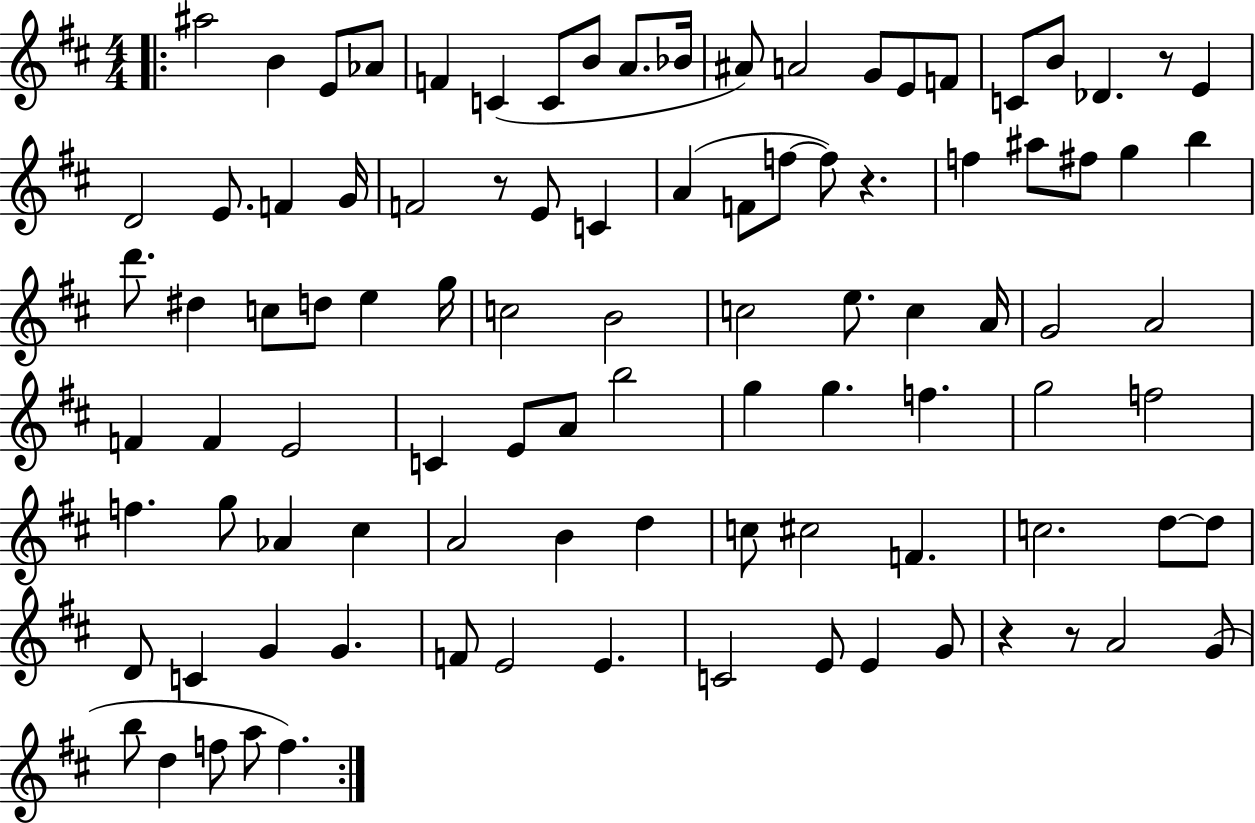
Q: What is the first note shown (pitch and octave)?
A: A#5